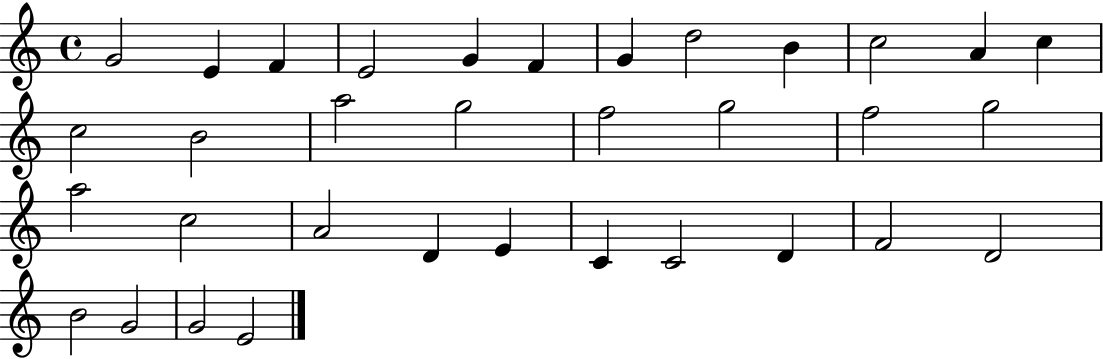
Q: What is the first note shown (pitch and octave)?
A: G4